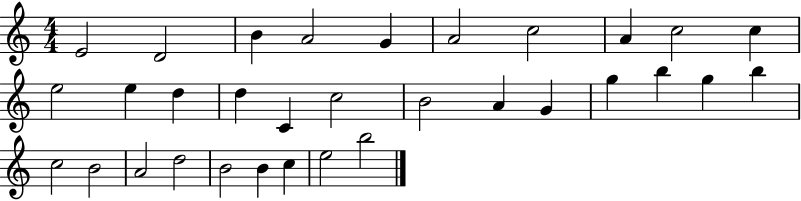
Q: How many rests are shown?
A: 0